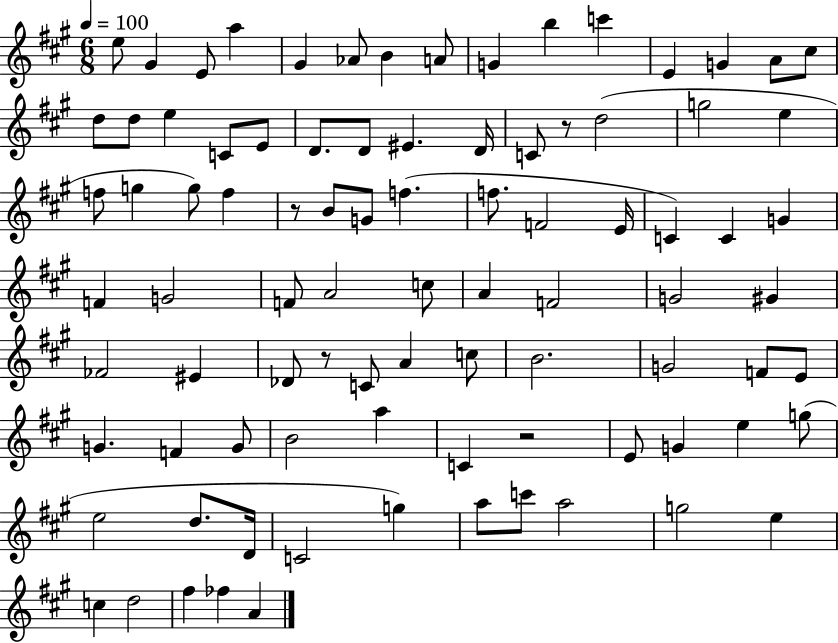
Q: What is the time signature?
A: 6/8